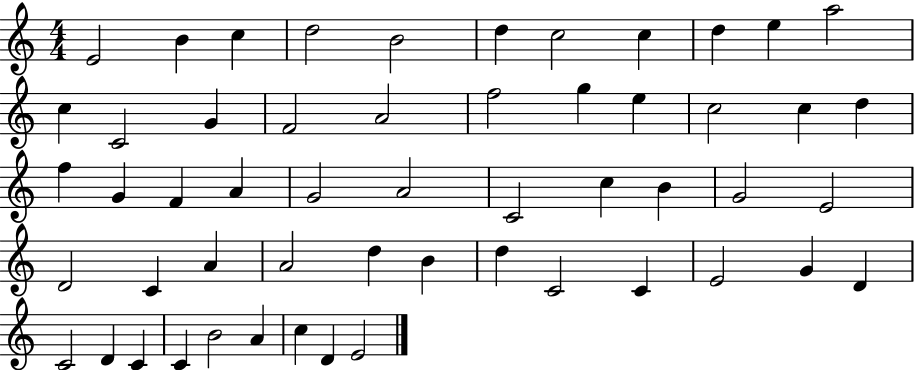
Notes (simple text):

E4/h B4/q C5/q D5/h B4/h D5/q C5/h C5/q D5/q E5/q A5/h C5/q C4/h G4/q F4/h A4/h F5/h G5/q E5/q C5/h C5/q D5/q F5/q G4/q F4/q A4/q G4/h A4/h C4/h C5/q B4/q G4/h E4/h D4/h C4/q A4/q A4/h D5/q B4/q D5/q C4/h C4/q E4/h G4/q D4/q C4/h D4/q C4/q C4/q B4/h A4/q C5/q D4/q E4/h